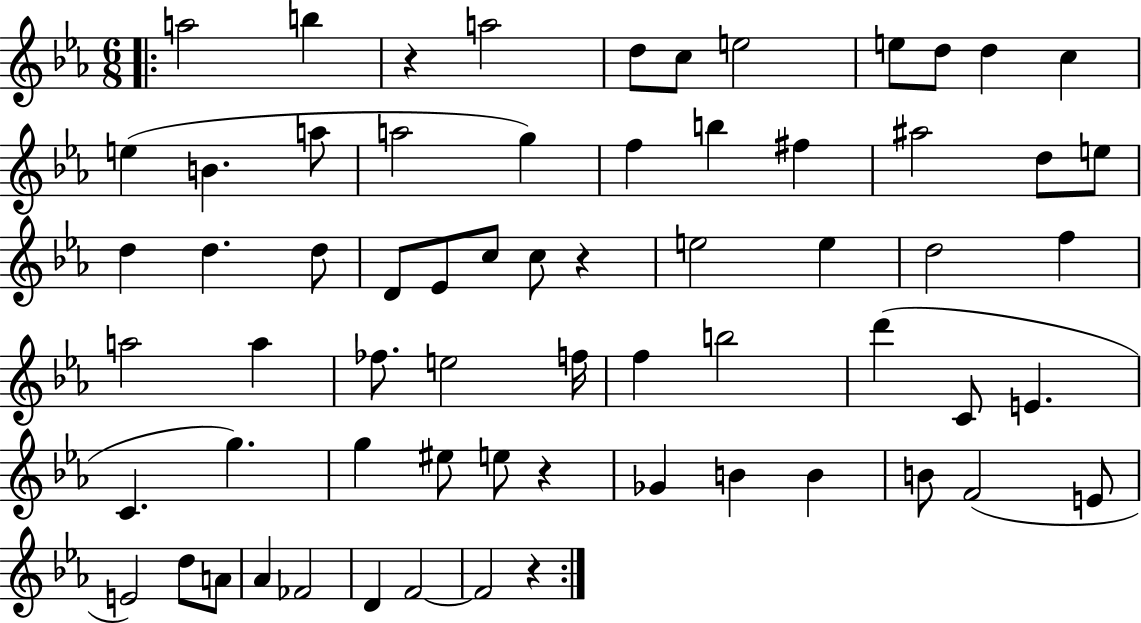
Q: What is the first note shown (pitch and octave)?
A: A5